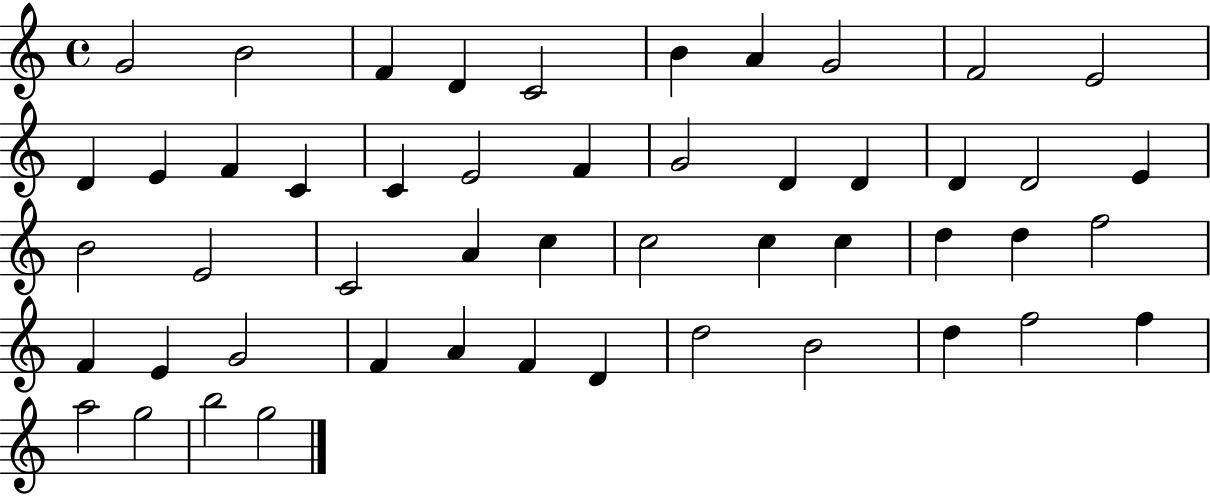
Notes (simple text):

G4/h B4/h F4/q D4/q C4/h B4/q A4/q G4/h F4/h E4/h D4/q E4/q F4/q C4/q C4/q E4/h F4/q G4/h D4/q D4/q D4/q D4/h E4/q B4/h E4/h C4/h A4/q C5/q C5/h C5/q C5/q D5/q D5/q F5/h F4/q E4/q G4/h F4/q A4/q F4/q D4/q D5/h B4/h D5/q F5/h F5/q A5/h G5/h B5/h G5/h